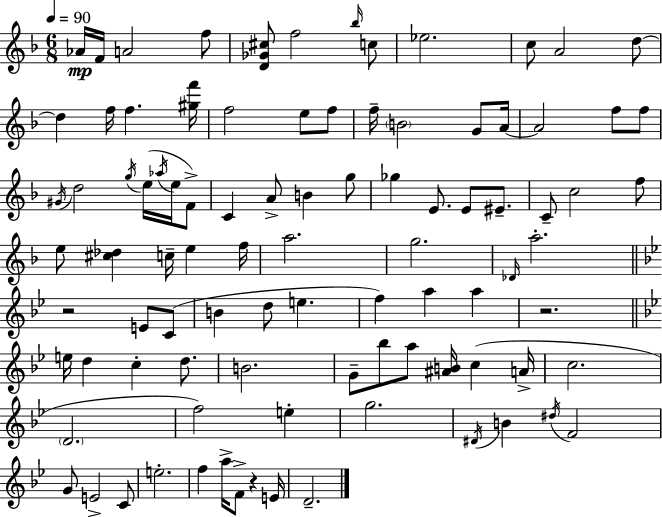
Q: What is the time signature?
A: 6/8